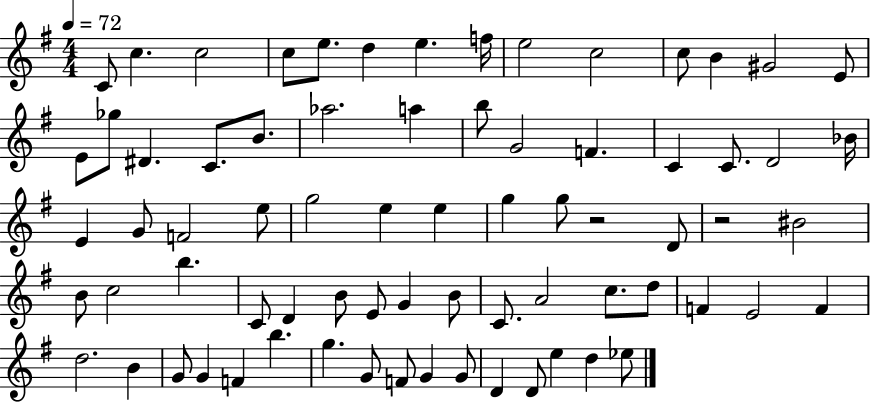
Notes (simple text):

C4/e C5/q. C5/h C5/e E5/e. D5/q E5/q. F5/s E5/h C5/h C5/e B4/q G#4/h E4/e E4/e Gb5/e D#4/q. C4/e. B4/e. Ab5/h. A5/q B5/e G4/h F4/q. C4/q C4/e. D4/h Bb4/s E4/q G4/e F4/h E5/e G5/h E5/q E5/q G5/q G5/e R/h D4/e R/h B#4/h B4/e C5/h B5/q. C4/e D4/q B4/e E4/e G4/q B4/e C4/e. A4/h C5/e. D5/e F4/q E4/h F4/q D5/h. B4/q G4/e G4/q F4/q B5/q. G5/q. G4/e F4/e G4/q G4/e D4/q D4/e E5/q D5/q Eb5/e